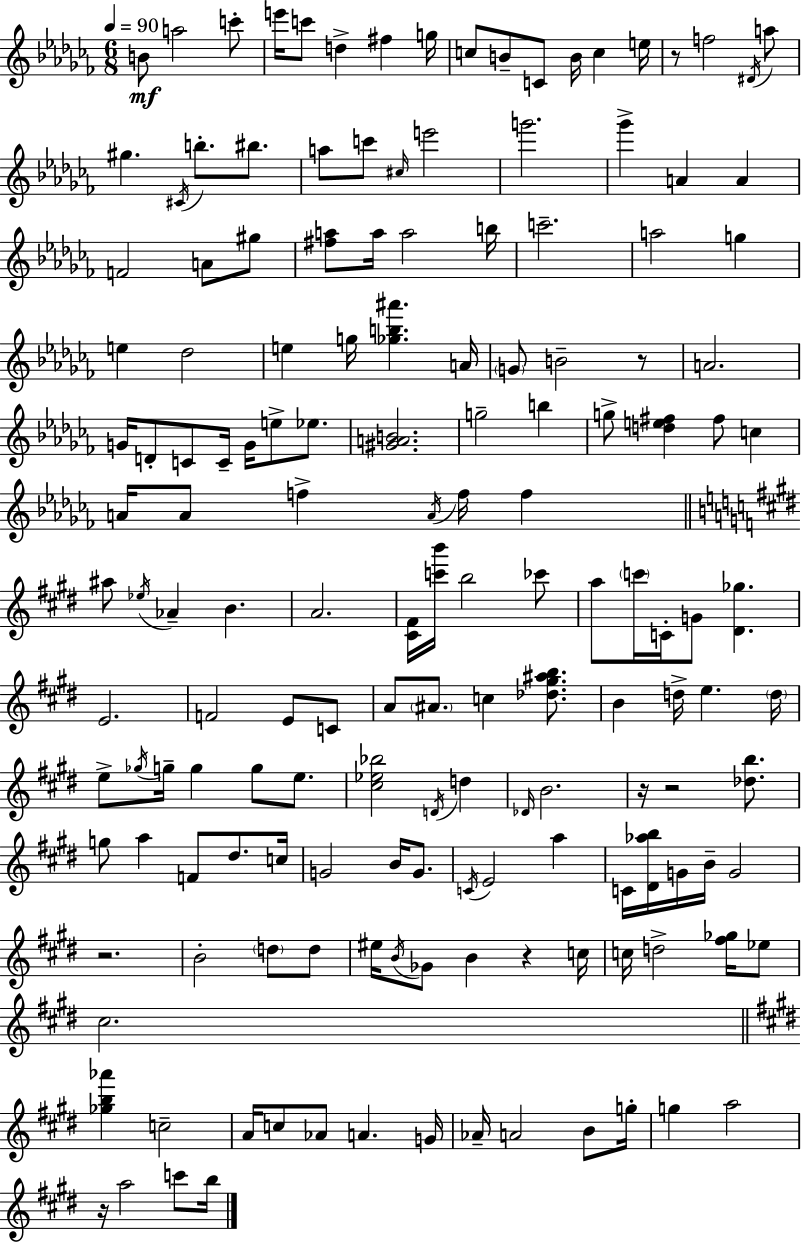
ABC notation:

X:1
T:
M:6/8
L:1/8
Q:1/4=90
K:Abm
!mf!=B =a4 .=c' | =e'/2 =c' !accent!=d2 ^f2 =g/2 | =c !tenuto!=B =C =B/2 =c2 =e/2 | z =f4 {/^D/2} =a |
^g3 {/^C/2} .=b3/2 ^b3/2 | =a =c' {^c/2} =e'4 | =g'6 | !accent!g'2 =A2 =A2 |
=F4 =A ^g | [^f=a] =a/2 =a4 =b/2 | !tenuto!=c'6 | =a4 =g2 |
=e2 d4 | =e2 =g/2 [_g=b^a']3 =A/2 | =G !tenuto!=B4 z | =A6 |
=G/2 .=D =C !tenuto!=C/2 =G/2 !accent!=e _e3/2 | [^G=A=B]6 | !tenuto!=g4 =b2 | !accent!=g [=d=e^f]2 ^f =c2 |
=A/2 =A !accent!=f2 {/=A/2} =f/2 =f2 ||
K:E
^a {/_e/2} !tenuto!_A2 B3 | A6 | [CF]/2 [=c'b']/2 b4 _c' | a =c'/2 .=C/2 =G [D_g]3 |
E6 | =F4 E =C | A ^A3/2 =c2 [_dg^ab]3/2 | B2 !accent!=d/2 e3 =d/2 |
!accent!e {/_g/2} !tenuto!=g/2 =g2 =g e3/2 | [c_e_b]4 {/=D/2} =d2 | {_D/2} B6 | z/2 z4 [_db]3/2 |
=g a2 =F d3/2 =c/2 | =G4 B/2 =G3/2 | {/=C/2} E4 a2 | =C/2 [D_ab]/2 =G/2 !tenuto!B/2 =G4 |
z6 | .B4 =d =d | ^e/2 {/B/2} _G B2 z2 =c/2 | =c/2 !accent!=d4 [f_g]/2 _e |
c6 ||
K:E
[_gb_a']2 !tenuto!=c4 | A/2 =c _A =A3 =G/2 | !tenuto!_A/2 =A4 B .=g/2 | =g2 a4 |
z/2 a4 =c' b/2 |]